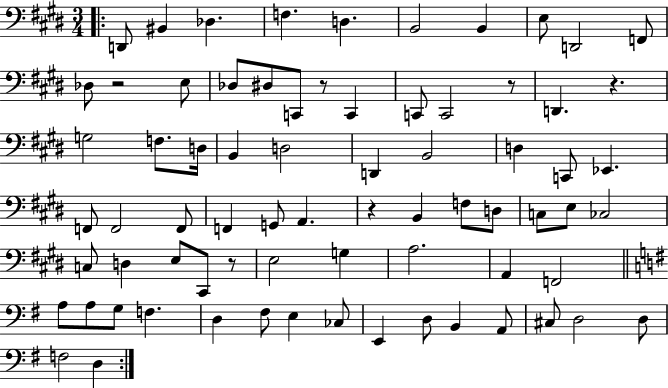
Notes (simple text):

D2/e B#2/q Db3/q. F3/q. D3/q. B2/h B2/q E3/e D2/h F2/e Db3/e R/h E3/e Db3/e D#3/e C2/e R/e C2/q C2/e C2/h R/e D2/q. R/q. G3/h F3/e. D3/s B2/q D3/h D2/q B2/h D3/q C2/e Eb2/q. F2/e F2/h F2/e F2/q G2/e A2/q. R/q B2/q F3/e D3/e C3/e E3/e Cb3/h C3/e D3/q E3/e C#2/e R/e E3/h G3/q A3/h. A2/q F2/h A3/e A3/e G3/e F3/q. D3/q F#3/e E3/q Cb3/e E2/q D3/e B2/q A2/e C#3/e D3/h D3/e F3/h D3/q